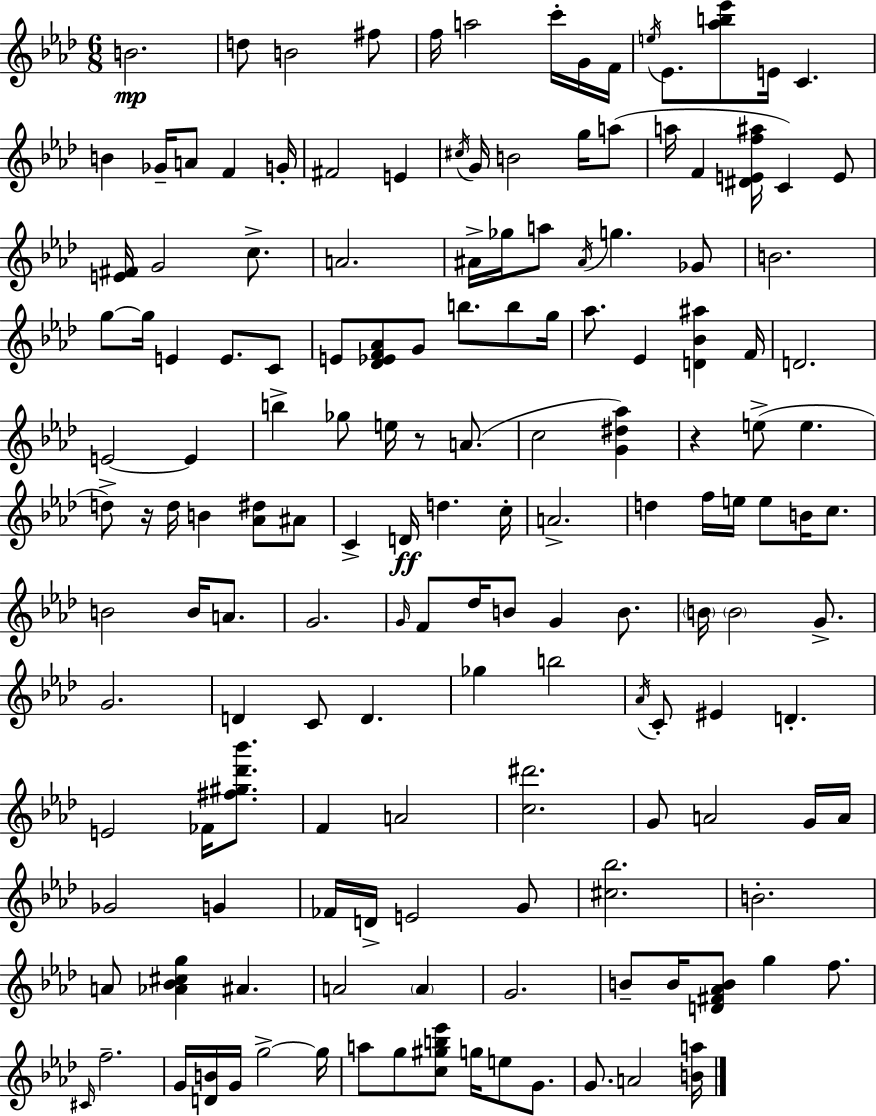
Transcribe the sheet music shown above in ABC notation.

X:1
T:
M:6/8
L:1/8
K:Ab
!mp!=B6 | =d =B4 ^f | f/2 =a4 .c'/2 G/2 F/2 | {/=e/2} _E3/2 [a=b_e'] =E/2 C3 |
=B2 !tenuto!_G/2 =A F2 .=G/2 | ^F4 =E2 | {/^c/2} G/2 =B4 g/2 (=a | =a/2 F2 [^D=Ef^a]/2 C2) =E |
[=E^F]/2 G4 !accent!c3/2 | =A6 | !accent!^A/2 _g/2 =a {/^A/2} =g3 _G | =B6 |
g- g/2 =E2 =E3/2 C | =E [D_EFA] G =b3/2 =b g/2 | a3/2 E2 [=DB^a]2 F/2 | =D6 |
=E4- =E2 | !accent!=b2 _g =e/2 z (=A3/2 | c4 [G^da]2) | z2 (!accent!=e =e3 |
!accent!=d) z/2 =d/2 =B2 [A^d] ^A | !accent!C2 !ff!=D/2 =d3 .c/2 | !accent!=A6 | =d2 f/2 =e/2 =e =B/2 c3/2 |
=B4 =B/2 =A3/2 | G6 | {G/2} F d/2 =B G2 =B3/2 | =B/2 =B4 !accent!G3/2 |
G6 | =D2 C =D3 | _g2 =b4 | {/A/2} .C ^E2 .=D3 |
=E4 _F/2 [^f^gd'b']3/2 | F2 =A4 | [c^d']6 | G =A4 G/2 =A/2 |
_G4 =G2 | _F/2 !accent!=D/2 =E4 G | [^cb]6 | .=B6 |
=A [_AB^cg]2 ^A3 | =A4 =A2 | G6 | !tenuto!=B =B/2 [=D^FA=B] g2 =f3/2 |
{^C/2} !tenuto!f6 | G/2 [=D=B]/2 G/2 !accent!g4- g/2 | =a g [c^g=be'] =g/2 =e =G3/2 | G3/2 =A4 [=B=a]/2 |]